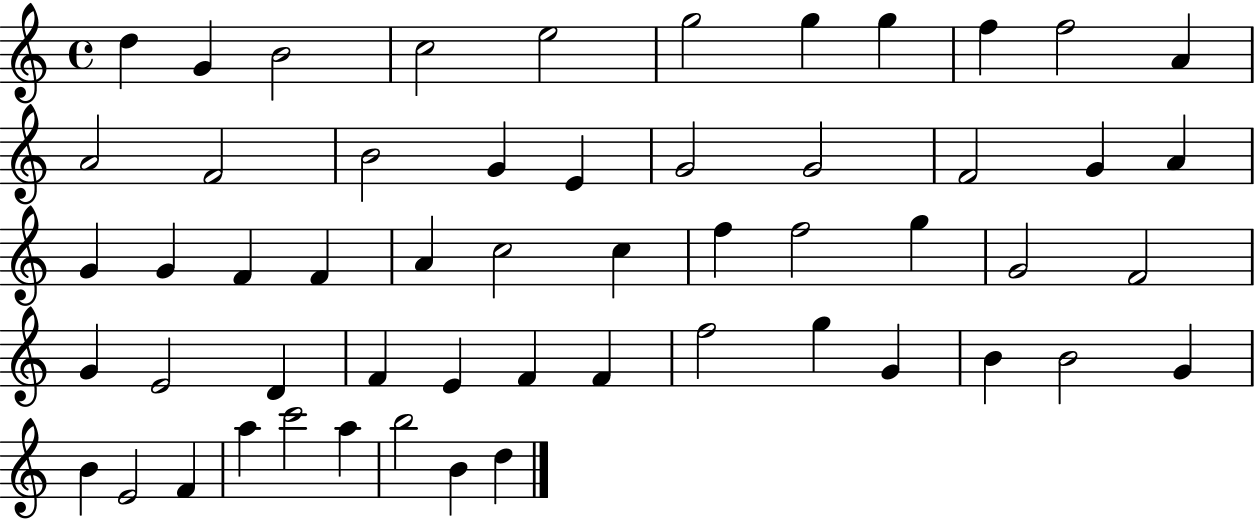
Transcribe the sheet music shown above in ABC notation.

X:1
T:
M:C
L:1/8
K:C
d2 G2 B4 | c4 e4 | g4 g2 g2 | f2 f4 A2 |
A4 F4 | B4 G2 E2 | G4 G4 | F4 G2 A2 |
G2 G2 F2 F2 | A2 c4 c2 | f2 f4 g2 | G4 F4 |
G2 E4 D2 | F2 E2 F2 F2 | f4 g2 G2 | B2 B4 G2 |
B2 E4 F2 | a2 c'4 a2 | b4 B2 d2 |]